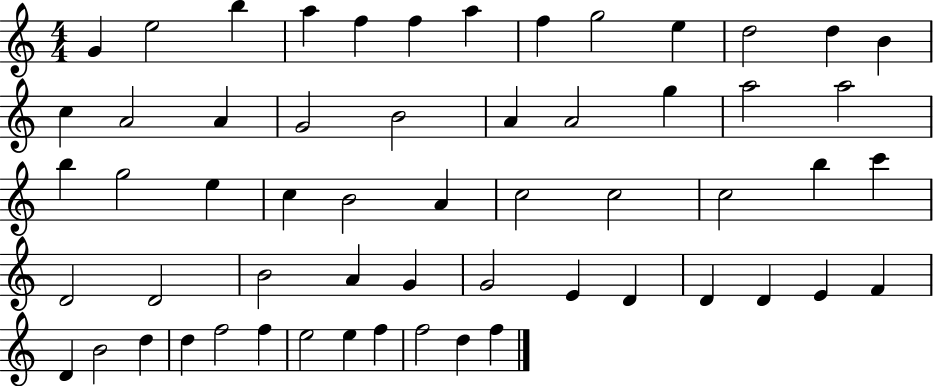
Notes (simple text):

G4/q E5/h B5/q A5/q F5/q F5/q A5/q F5/q G5/h E5/q D5/h D5/q B4/q C5/q A4/h A4/q G4/h B4/h A4/q A4/h G5/q A5/h A5/h B5/q G5/h E5/q C5/q B4/h A4/q C5/h C5/h C5/h B5/q C6/q D4/h D4/h B4/h A4/q G4/q G4/h E4/q D4/q D4/q D4/q E4/q F4/q D4/q B4/h D5/q D5/q F5/h F5/q E5/h E5/q F5/q F5/h D5/q F5/q